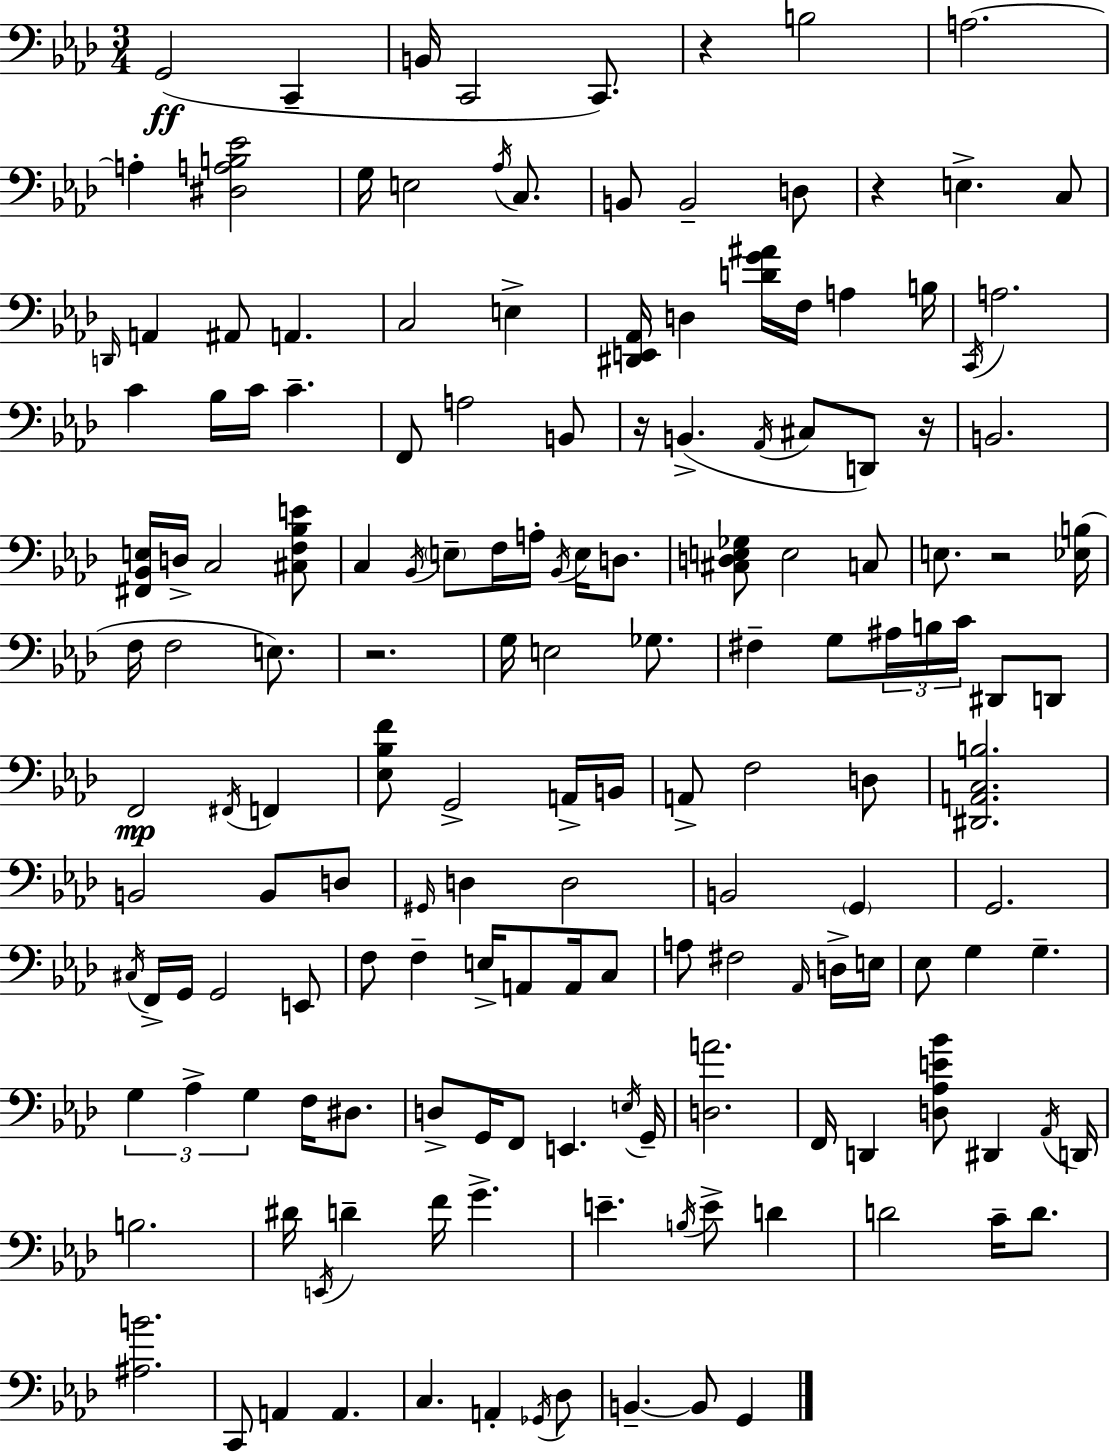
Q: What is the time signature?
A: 3/4